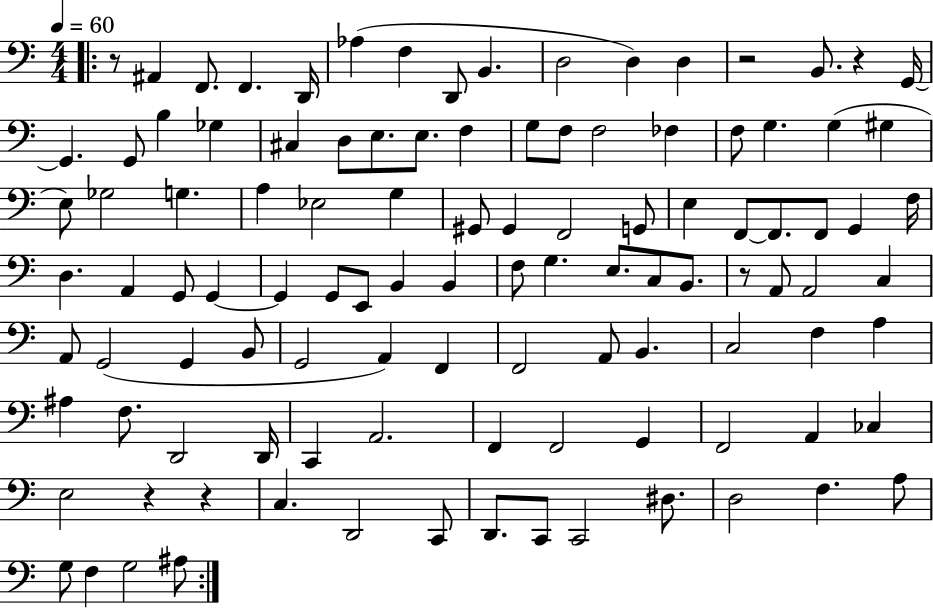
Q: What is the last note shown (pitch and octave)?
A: A#3